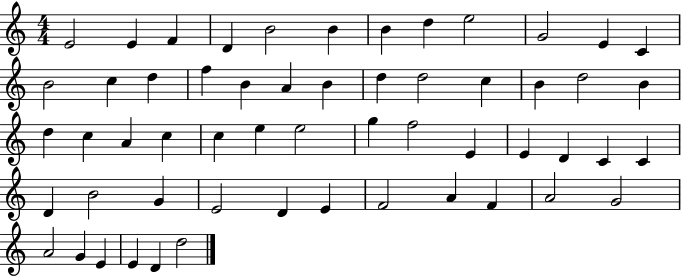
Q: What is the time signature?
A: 4/4